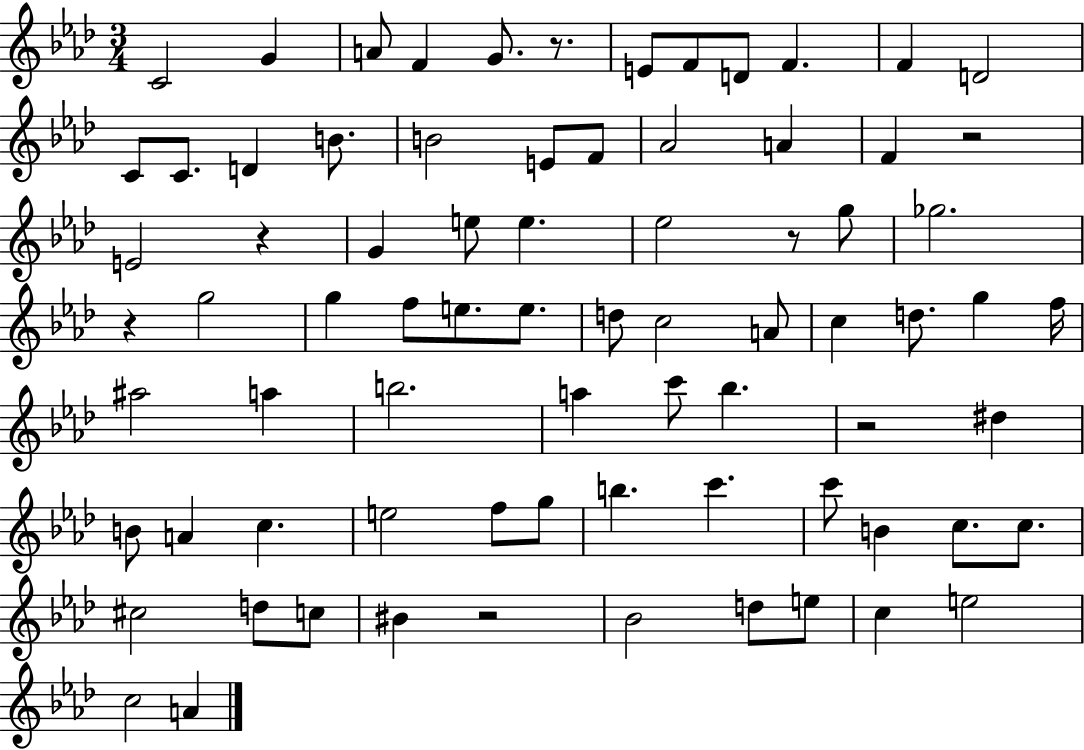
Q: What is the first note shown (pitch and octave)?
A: C4